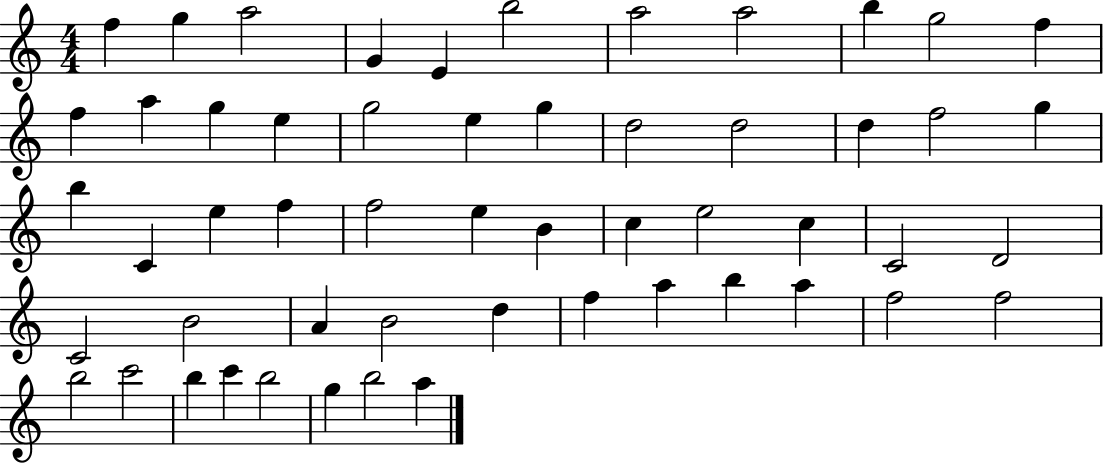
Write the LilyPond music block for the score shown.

{
  \clef treble
  \numericTimeSignature
  \time 4/4
  \key c \major
  f''4 g''4 a''2 | g'4 e'4 b''2 | a''2 a''2 | b''4 g''2 f''4 | \break f''4 a''4 g''4 e''4 | g''2 e''4 g''4 | d''2 d''2 | d''4 f''2 g''4 | \break b''4 c'4 e''4 f''4 | f''2 e''4 b'4 | c''4 e''2 c''4 | c'2 d'2 | \break c'2 b'2 | a'4 b'2 d''4 | f''4 a''4 b''4 a''4 | f''2 f''2 | \break b''2 c'''2 | b''4 c'''4 b''2 | g''4 b''2 a''4 | \bar "|."
}